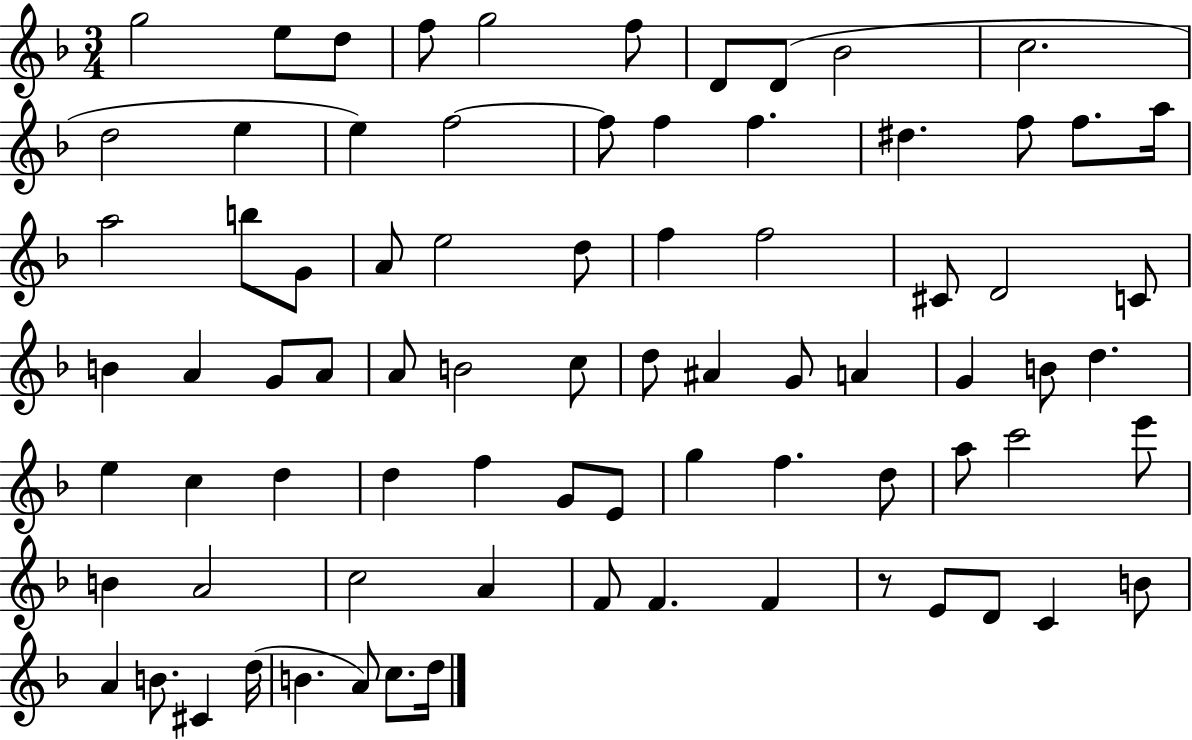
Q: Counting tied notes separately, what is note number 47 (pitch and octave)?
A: E5